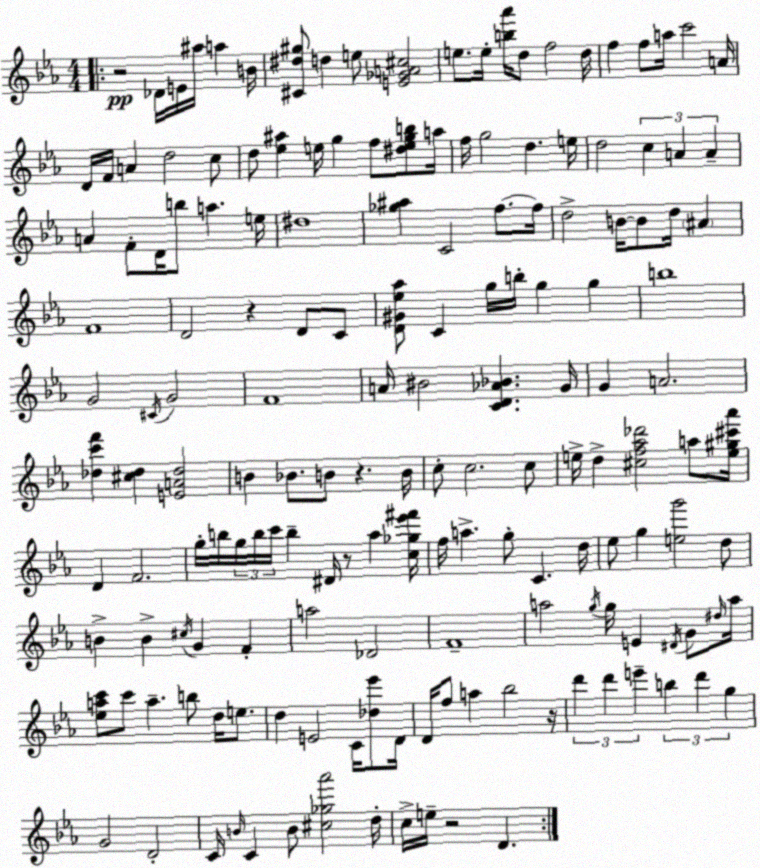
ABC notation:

X:1
T:
M:4/4
L:1/8
K:Eb
|: !pp!z4 _D/2 =E/2 ^a/2 =a2 =B/2 | [^C^d^g] =d2 =e [=E_G=A^c]4 | =e3/2 .=e/2 [=ba']/2 d f4 d/2 | f2 f =a/2 c'4 =A/2 |
D/2 F/2 =A2 d4 c | d [e^a]2 =e/2 g2 f [^d=eg=b] =a/2 | f/2 g4 d3 =e/2 | d4 (3c2 =A2 !tenuto!=A2 |
=A2 .F D/2 =b =a3 =e/2 | ^d8 | [_g^a]2 C4 f3/2- f/2 | !accent!d4 =B/2- =B d/2 ^A2 |
F8 | D4 z2 D C | [D^Gea] C2 =g/2 .=b/2 =g2 =g2 | =b8 |
G4 {/^C/2} G4 | F8 | =A/2 ^B4 [CD_A_B]3 G/2 | G2 =A6 |
[_dc'f']2 [^c_d]2 [=E=A_d]4 | =B2 _B3/2 =B z3 =B/2 | .c c6 c | !accent!=e/2 !accent!d2 [^cfa_d']4 =a [=e^g^c'_a']/2 |
D2 F6 | .g/2 =b/2 (3g/2 =b/2 c'/2 !tenuto!=b2 ^D/2 z a2 [c_ge'^f']/2 | f/2 !accent!=a3 .g C3 d/2 | e g2 [=eg']4 d |
!accent!=B2 !accent!=B2 {/^c/2} G2 .F2 | =a4 _D4 | !tenuto!F8 | =a4 {/g/2} g/2 =E2 {/^D/2} G {^d/2} =a/2 |
[e=ac'] c' !tenuto!=a3 =b d/2 =e3/2 | d2 =E4 C/2 [_d_e'] =D/2 | D/2 f =a2 b4 z/2 | (3d'2 d'2 !tenuto!=e'2 (3=b2 d'2 g2 |
G4 .D4 | C/2 {=B/2} C2 =B [^c_ga']4 .d/2 | !accent!c/2 !tenuto!=e/2 z4 D3 :|